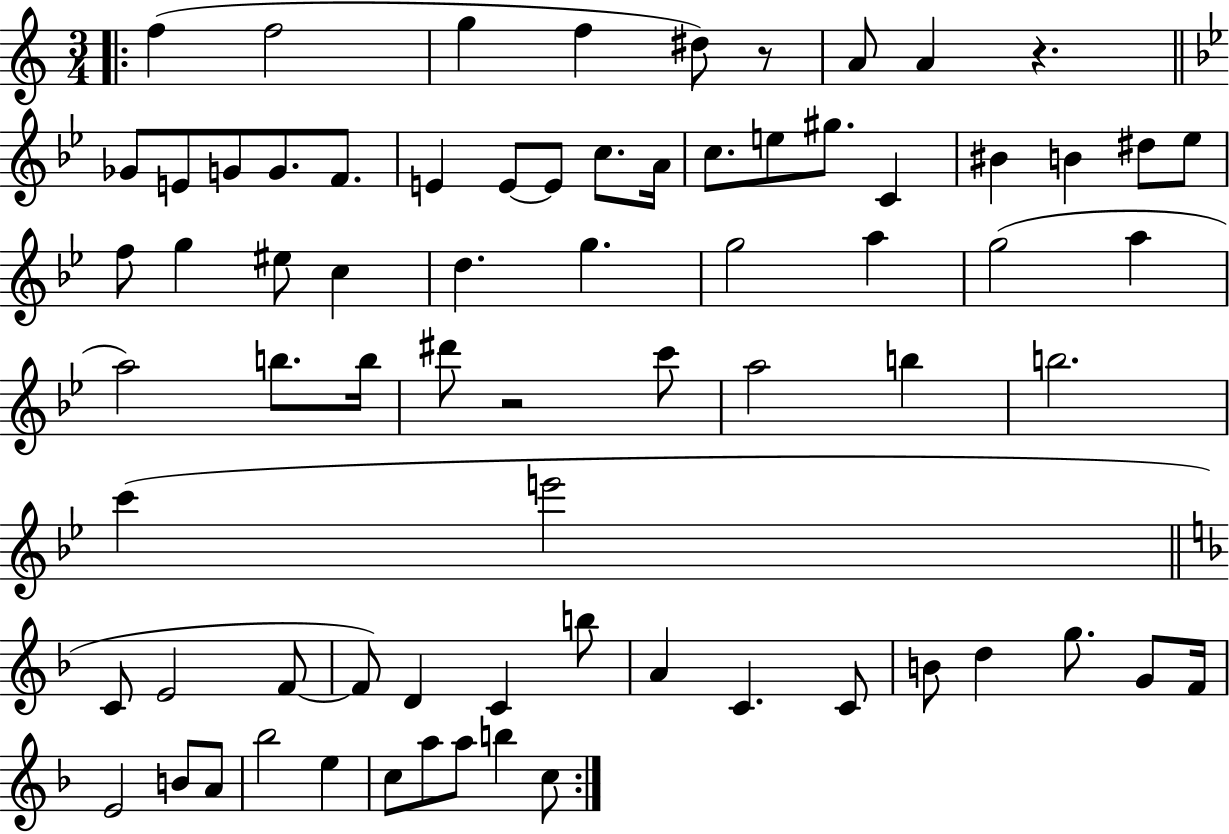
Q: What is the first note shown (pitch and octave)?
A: F5